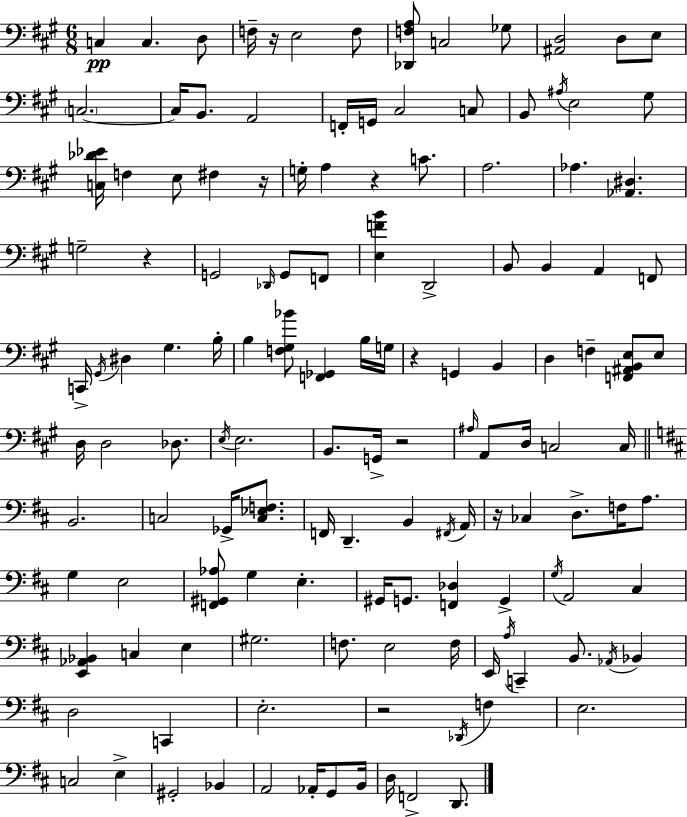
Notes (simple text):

C3/q C3/q. D3/e F3/s R/s E3/h F3/e [Db2,F3,A3]/e C3/h Gb3/e [A#2,D3]/h D3/e E3/e C3/h. C3/s B2/e. A2/h F2/s G2/s C#3/h C3/e B2/e {A#3/s} E3/h G#3/e [C3,Db4,Eb4]/s F3/q E3/e F#3/q R/s G3/s A3/q R/q C4/e. A3/h. Ab3/q. [Ab2,D#3]/q. G3/h R/q G2/h {Db2/s} G2/e F2/e [E3,F4,B4]/q D2/h B2/e B2/q A2/q F2/e C2/s {G#2/s} D#3/q G#3/q. B3/s B3/q [F3,G#3,Bb4]/e [F2,Gb2]/q B3/s G3/s R/q G2/q B2/q D3/q F3/q [F2,A#2,B2,E3]/e E3/e D3/s D3/h Db3/e. {E3/s} E3/h. B2/e. G2/s R/h {A#3/s} A2/e D3/s C3/h C3/s B2/h. C3/h Gb2/s [C3,Eb3,F3]/e. F2/s D2/q. B2/q {F#2/s} A2/s R/s Cb3/q D3/e. F3/s A3/e. G3/q E3/h [F2,G#2,Ab3]/e G3/q E3/q. G#2/s G2/e. [F2,Db3]/q G2/q {G3/s} A2/h C#3/q [E2,Ab2,Bb2]/q C3/q E3/q G#3/h. F3/e. E3/h F3/s E2/s {A3/s} C2/q B2/e. {Ab2/s} Bb2/q D3/h C2/q E3/h. R/h {Db2/s} F3/q E3/h. C3/h E3/q G#2/h Bb2/q A2/h Ab2/s G2/e B2/s D3/s F2/h D2/e.